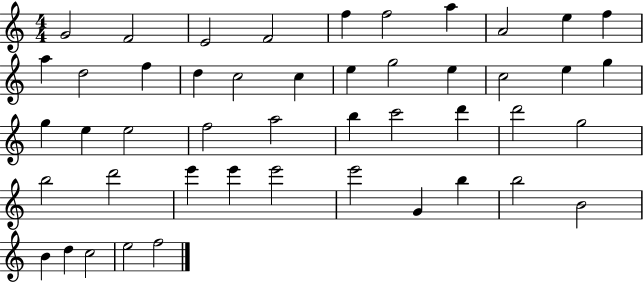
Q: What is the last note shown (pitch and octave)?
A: F5